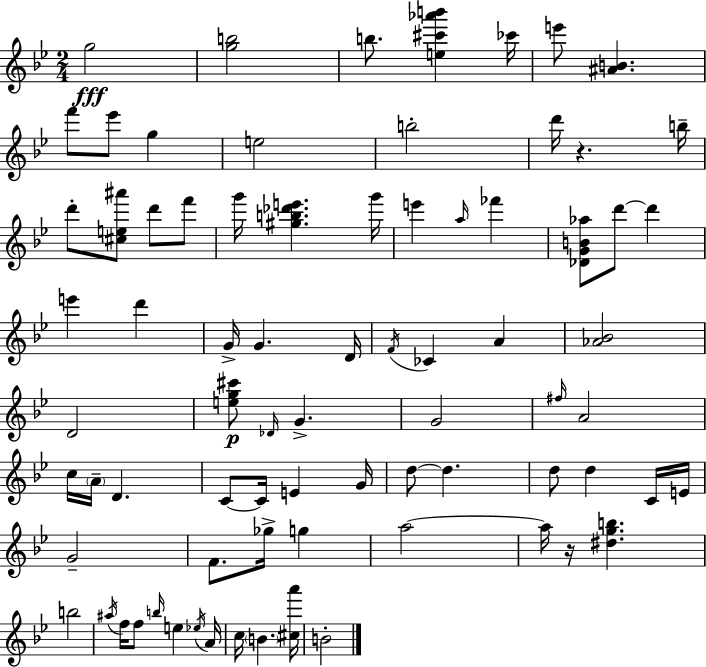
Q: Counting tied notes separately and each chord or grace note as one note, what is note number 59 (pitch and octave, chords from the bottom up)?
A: Gb5